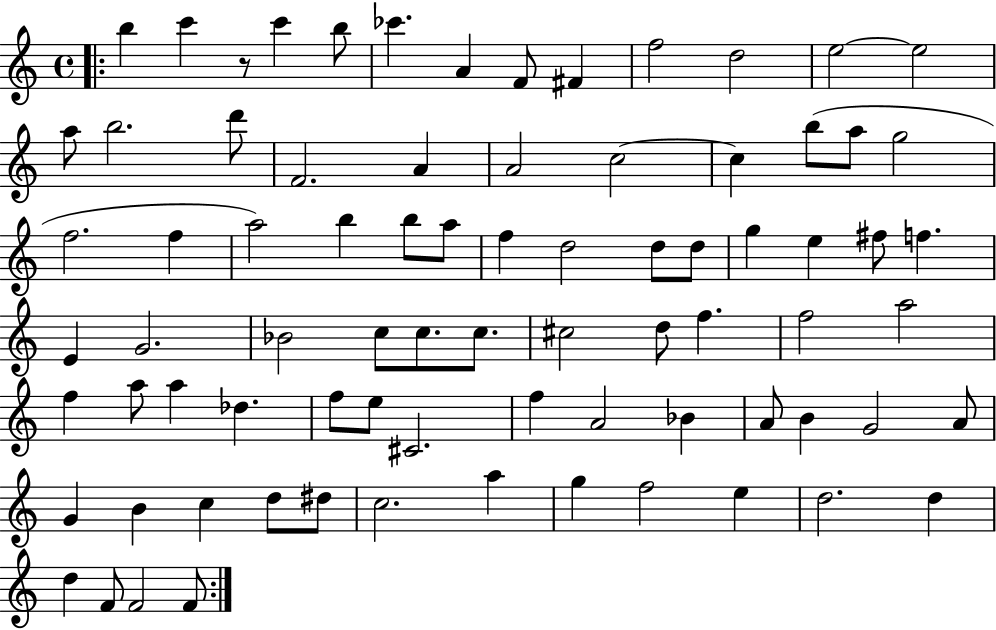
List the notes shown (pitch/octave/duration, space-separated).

B5/q C6/q R/e C6/q B5/e Cb6/q. A4/q F4/e F#4/q F5/h D5/h E5/h E5/h A5/e B5/h. D6/e F4/h. A4/q A4/h C5/h C5/q B5/e A5/e G5/h F5/h. F5/q A5/h B5/q B5/e A5/e F5/q D5/h D5/e D5/e G5/q E5/q F#5/e F5/q. E4/q G4/h. Bb4/h C5/e C5/e. C5/e. C#5/h D5/e F5/q. F5/h A5/h F5/q A5/e A5/q Db5/q. F5/e E5/e C#4/h. F5/q A4/h Bb4/q A4/e B4/q G4/h A4/e G4/q B4/q C5/q D5/e D#5/e C5/h. A5/q G5/q F5/h E5/q D5/h. D5/q D5/q F4/e F4/h F4/e